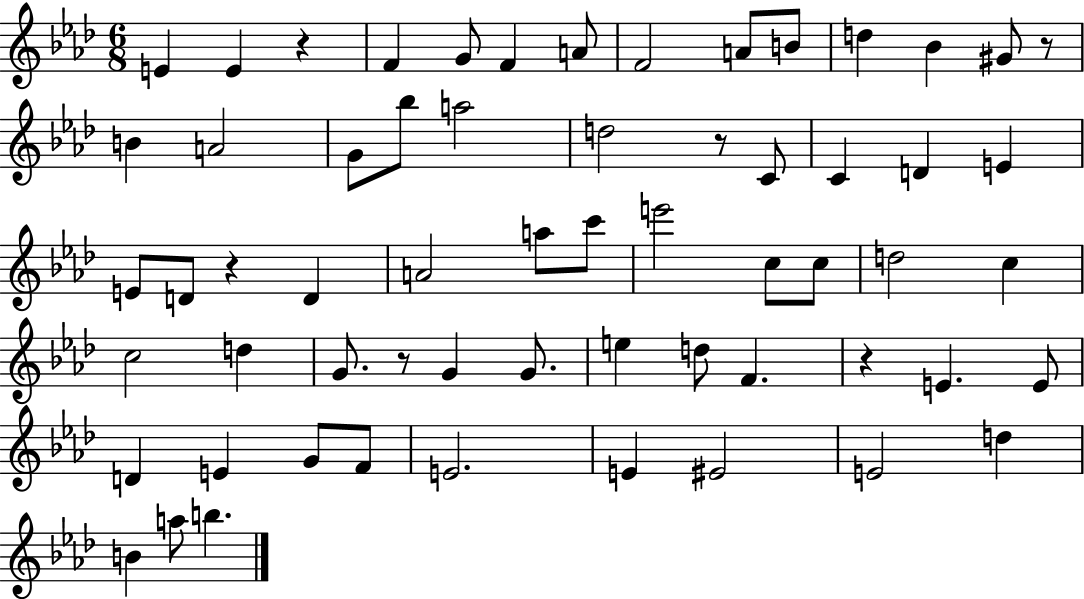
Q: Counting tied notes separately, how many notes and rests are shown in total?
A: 61